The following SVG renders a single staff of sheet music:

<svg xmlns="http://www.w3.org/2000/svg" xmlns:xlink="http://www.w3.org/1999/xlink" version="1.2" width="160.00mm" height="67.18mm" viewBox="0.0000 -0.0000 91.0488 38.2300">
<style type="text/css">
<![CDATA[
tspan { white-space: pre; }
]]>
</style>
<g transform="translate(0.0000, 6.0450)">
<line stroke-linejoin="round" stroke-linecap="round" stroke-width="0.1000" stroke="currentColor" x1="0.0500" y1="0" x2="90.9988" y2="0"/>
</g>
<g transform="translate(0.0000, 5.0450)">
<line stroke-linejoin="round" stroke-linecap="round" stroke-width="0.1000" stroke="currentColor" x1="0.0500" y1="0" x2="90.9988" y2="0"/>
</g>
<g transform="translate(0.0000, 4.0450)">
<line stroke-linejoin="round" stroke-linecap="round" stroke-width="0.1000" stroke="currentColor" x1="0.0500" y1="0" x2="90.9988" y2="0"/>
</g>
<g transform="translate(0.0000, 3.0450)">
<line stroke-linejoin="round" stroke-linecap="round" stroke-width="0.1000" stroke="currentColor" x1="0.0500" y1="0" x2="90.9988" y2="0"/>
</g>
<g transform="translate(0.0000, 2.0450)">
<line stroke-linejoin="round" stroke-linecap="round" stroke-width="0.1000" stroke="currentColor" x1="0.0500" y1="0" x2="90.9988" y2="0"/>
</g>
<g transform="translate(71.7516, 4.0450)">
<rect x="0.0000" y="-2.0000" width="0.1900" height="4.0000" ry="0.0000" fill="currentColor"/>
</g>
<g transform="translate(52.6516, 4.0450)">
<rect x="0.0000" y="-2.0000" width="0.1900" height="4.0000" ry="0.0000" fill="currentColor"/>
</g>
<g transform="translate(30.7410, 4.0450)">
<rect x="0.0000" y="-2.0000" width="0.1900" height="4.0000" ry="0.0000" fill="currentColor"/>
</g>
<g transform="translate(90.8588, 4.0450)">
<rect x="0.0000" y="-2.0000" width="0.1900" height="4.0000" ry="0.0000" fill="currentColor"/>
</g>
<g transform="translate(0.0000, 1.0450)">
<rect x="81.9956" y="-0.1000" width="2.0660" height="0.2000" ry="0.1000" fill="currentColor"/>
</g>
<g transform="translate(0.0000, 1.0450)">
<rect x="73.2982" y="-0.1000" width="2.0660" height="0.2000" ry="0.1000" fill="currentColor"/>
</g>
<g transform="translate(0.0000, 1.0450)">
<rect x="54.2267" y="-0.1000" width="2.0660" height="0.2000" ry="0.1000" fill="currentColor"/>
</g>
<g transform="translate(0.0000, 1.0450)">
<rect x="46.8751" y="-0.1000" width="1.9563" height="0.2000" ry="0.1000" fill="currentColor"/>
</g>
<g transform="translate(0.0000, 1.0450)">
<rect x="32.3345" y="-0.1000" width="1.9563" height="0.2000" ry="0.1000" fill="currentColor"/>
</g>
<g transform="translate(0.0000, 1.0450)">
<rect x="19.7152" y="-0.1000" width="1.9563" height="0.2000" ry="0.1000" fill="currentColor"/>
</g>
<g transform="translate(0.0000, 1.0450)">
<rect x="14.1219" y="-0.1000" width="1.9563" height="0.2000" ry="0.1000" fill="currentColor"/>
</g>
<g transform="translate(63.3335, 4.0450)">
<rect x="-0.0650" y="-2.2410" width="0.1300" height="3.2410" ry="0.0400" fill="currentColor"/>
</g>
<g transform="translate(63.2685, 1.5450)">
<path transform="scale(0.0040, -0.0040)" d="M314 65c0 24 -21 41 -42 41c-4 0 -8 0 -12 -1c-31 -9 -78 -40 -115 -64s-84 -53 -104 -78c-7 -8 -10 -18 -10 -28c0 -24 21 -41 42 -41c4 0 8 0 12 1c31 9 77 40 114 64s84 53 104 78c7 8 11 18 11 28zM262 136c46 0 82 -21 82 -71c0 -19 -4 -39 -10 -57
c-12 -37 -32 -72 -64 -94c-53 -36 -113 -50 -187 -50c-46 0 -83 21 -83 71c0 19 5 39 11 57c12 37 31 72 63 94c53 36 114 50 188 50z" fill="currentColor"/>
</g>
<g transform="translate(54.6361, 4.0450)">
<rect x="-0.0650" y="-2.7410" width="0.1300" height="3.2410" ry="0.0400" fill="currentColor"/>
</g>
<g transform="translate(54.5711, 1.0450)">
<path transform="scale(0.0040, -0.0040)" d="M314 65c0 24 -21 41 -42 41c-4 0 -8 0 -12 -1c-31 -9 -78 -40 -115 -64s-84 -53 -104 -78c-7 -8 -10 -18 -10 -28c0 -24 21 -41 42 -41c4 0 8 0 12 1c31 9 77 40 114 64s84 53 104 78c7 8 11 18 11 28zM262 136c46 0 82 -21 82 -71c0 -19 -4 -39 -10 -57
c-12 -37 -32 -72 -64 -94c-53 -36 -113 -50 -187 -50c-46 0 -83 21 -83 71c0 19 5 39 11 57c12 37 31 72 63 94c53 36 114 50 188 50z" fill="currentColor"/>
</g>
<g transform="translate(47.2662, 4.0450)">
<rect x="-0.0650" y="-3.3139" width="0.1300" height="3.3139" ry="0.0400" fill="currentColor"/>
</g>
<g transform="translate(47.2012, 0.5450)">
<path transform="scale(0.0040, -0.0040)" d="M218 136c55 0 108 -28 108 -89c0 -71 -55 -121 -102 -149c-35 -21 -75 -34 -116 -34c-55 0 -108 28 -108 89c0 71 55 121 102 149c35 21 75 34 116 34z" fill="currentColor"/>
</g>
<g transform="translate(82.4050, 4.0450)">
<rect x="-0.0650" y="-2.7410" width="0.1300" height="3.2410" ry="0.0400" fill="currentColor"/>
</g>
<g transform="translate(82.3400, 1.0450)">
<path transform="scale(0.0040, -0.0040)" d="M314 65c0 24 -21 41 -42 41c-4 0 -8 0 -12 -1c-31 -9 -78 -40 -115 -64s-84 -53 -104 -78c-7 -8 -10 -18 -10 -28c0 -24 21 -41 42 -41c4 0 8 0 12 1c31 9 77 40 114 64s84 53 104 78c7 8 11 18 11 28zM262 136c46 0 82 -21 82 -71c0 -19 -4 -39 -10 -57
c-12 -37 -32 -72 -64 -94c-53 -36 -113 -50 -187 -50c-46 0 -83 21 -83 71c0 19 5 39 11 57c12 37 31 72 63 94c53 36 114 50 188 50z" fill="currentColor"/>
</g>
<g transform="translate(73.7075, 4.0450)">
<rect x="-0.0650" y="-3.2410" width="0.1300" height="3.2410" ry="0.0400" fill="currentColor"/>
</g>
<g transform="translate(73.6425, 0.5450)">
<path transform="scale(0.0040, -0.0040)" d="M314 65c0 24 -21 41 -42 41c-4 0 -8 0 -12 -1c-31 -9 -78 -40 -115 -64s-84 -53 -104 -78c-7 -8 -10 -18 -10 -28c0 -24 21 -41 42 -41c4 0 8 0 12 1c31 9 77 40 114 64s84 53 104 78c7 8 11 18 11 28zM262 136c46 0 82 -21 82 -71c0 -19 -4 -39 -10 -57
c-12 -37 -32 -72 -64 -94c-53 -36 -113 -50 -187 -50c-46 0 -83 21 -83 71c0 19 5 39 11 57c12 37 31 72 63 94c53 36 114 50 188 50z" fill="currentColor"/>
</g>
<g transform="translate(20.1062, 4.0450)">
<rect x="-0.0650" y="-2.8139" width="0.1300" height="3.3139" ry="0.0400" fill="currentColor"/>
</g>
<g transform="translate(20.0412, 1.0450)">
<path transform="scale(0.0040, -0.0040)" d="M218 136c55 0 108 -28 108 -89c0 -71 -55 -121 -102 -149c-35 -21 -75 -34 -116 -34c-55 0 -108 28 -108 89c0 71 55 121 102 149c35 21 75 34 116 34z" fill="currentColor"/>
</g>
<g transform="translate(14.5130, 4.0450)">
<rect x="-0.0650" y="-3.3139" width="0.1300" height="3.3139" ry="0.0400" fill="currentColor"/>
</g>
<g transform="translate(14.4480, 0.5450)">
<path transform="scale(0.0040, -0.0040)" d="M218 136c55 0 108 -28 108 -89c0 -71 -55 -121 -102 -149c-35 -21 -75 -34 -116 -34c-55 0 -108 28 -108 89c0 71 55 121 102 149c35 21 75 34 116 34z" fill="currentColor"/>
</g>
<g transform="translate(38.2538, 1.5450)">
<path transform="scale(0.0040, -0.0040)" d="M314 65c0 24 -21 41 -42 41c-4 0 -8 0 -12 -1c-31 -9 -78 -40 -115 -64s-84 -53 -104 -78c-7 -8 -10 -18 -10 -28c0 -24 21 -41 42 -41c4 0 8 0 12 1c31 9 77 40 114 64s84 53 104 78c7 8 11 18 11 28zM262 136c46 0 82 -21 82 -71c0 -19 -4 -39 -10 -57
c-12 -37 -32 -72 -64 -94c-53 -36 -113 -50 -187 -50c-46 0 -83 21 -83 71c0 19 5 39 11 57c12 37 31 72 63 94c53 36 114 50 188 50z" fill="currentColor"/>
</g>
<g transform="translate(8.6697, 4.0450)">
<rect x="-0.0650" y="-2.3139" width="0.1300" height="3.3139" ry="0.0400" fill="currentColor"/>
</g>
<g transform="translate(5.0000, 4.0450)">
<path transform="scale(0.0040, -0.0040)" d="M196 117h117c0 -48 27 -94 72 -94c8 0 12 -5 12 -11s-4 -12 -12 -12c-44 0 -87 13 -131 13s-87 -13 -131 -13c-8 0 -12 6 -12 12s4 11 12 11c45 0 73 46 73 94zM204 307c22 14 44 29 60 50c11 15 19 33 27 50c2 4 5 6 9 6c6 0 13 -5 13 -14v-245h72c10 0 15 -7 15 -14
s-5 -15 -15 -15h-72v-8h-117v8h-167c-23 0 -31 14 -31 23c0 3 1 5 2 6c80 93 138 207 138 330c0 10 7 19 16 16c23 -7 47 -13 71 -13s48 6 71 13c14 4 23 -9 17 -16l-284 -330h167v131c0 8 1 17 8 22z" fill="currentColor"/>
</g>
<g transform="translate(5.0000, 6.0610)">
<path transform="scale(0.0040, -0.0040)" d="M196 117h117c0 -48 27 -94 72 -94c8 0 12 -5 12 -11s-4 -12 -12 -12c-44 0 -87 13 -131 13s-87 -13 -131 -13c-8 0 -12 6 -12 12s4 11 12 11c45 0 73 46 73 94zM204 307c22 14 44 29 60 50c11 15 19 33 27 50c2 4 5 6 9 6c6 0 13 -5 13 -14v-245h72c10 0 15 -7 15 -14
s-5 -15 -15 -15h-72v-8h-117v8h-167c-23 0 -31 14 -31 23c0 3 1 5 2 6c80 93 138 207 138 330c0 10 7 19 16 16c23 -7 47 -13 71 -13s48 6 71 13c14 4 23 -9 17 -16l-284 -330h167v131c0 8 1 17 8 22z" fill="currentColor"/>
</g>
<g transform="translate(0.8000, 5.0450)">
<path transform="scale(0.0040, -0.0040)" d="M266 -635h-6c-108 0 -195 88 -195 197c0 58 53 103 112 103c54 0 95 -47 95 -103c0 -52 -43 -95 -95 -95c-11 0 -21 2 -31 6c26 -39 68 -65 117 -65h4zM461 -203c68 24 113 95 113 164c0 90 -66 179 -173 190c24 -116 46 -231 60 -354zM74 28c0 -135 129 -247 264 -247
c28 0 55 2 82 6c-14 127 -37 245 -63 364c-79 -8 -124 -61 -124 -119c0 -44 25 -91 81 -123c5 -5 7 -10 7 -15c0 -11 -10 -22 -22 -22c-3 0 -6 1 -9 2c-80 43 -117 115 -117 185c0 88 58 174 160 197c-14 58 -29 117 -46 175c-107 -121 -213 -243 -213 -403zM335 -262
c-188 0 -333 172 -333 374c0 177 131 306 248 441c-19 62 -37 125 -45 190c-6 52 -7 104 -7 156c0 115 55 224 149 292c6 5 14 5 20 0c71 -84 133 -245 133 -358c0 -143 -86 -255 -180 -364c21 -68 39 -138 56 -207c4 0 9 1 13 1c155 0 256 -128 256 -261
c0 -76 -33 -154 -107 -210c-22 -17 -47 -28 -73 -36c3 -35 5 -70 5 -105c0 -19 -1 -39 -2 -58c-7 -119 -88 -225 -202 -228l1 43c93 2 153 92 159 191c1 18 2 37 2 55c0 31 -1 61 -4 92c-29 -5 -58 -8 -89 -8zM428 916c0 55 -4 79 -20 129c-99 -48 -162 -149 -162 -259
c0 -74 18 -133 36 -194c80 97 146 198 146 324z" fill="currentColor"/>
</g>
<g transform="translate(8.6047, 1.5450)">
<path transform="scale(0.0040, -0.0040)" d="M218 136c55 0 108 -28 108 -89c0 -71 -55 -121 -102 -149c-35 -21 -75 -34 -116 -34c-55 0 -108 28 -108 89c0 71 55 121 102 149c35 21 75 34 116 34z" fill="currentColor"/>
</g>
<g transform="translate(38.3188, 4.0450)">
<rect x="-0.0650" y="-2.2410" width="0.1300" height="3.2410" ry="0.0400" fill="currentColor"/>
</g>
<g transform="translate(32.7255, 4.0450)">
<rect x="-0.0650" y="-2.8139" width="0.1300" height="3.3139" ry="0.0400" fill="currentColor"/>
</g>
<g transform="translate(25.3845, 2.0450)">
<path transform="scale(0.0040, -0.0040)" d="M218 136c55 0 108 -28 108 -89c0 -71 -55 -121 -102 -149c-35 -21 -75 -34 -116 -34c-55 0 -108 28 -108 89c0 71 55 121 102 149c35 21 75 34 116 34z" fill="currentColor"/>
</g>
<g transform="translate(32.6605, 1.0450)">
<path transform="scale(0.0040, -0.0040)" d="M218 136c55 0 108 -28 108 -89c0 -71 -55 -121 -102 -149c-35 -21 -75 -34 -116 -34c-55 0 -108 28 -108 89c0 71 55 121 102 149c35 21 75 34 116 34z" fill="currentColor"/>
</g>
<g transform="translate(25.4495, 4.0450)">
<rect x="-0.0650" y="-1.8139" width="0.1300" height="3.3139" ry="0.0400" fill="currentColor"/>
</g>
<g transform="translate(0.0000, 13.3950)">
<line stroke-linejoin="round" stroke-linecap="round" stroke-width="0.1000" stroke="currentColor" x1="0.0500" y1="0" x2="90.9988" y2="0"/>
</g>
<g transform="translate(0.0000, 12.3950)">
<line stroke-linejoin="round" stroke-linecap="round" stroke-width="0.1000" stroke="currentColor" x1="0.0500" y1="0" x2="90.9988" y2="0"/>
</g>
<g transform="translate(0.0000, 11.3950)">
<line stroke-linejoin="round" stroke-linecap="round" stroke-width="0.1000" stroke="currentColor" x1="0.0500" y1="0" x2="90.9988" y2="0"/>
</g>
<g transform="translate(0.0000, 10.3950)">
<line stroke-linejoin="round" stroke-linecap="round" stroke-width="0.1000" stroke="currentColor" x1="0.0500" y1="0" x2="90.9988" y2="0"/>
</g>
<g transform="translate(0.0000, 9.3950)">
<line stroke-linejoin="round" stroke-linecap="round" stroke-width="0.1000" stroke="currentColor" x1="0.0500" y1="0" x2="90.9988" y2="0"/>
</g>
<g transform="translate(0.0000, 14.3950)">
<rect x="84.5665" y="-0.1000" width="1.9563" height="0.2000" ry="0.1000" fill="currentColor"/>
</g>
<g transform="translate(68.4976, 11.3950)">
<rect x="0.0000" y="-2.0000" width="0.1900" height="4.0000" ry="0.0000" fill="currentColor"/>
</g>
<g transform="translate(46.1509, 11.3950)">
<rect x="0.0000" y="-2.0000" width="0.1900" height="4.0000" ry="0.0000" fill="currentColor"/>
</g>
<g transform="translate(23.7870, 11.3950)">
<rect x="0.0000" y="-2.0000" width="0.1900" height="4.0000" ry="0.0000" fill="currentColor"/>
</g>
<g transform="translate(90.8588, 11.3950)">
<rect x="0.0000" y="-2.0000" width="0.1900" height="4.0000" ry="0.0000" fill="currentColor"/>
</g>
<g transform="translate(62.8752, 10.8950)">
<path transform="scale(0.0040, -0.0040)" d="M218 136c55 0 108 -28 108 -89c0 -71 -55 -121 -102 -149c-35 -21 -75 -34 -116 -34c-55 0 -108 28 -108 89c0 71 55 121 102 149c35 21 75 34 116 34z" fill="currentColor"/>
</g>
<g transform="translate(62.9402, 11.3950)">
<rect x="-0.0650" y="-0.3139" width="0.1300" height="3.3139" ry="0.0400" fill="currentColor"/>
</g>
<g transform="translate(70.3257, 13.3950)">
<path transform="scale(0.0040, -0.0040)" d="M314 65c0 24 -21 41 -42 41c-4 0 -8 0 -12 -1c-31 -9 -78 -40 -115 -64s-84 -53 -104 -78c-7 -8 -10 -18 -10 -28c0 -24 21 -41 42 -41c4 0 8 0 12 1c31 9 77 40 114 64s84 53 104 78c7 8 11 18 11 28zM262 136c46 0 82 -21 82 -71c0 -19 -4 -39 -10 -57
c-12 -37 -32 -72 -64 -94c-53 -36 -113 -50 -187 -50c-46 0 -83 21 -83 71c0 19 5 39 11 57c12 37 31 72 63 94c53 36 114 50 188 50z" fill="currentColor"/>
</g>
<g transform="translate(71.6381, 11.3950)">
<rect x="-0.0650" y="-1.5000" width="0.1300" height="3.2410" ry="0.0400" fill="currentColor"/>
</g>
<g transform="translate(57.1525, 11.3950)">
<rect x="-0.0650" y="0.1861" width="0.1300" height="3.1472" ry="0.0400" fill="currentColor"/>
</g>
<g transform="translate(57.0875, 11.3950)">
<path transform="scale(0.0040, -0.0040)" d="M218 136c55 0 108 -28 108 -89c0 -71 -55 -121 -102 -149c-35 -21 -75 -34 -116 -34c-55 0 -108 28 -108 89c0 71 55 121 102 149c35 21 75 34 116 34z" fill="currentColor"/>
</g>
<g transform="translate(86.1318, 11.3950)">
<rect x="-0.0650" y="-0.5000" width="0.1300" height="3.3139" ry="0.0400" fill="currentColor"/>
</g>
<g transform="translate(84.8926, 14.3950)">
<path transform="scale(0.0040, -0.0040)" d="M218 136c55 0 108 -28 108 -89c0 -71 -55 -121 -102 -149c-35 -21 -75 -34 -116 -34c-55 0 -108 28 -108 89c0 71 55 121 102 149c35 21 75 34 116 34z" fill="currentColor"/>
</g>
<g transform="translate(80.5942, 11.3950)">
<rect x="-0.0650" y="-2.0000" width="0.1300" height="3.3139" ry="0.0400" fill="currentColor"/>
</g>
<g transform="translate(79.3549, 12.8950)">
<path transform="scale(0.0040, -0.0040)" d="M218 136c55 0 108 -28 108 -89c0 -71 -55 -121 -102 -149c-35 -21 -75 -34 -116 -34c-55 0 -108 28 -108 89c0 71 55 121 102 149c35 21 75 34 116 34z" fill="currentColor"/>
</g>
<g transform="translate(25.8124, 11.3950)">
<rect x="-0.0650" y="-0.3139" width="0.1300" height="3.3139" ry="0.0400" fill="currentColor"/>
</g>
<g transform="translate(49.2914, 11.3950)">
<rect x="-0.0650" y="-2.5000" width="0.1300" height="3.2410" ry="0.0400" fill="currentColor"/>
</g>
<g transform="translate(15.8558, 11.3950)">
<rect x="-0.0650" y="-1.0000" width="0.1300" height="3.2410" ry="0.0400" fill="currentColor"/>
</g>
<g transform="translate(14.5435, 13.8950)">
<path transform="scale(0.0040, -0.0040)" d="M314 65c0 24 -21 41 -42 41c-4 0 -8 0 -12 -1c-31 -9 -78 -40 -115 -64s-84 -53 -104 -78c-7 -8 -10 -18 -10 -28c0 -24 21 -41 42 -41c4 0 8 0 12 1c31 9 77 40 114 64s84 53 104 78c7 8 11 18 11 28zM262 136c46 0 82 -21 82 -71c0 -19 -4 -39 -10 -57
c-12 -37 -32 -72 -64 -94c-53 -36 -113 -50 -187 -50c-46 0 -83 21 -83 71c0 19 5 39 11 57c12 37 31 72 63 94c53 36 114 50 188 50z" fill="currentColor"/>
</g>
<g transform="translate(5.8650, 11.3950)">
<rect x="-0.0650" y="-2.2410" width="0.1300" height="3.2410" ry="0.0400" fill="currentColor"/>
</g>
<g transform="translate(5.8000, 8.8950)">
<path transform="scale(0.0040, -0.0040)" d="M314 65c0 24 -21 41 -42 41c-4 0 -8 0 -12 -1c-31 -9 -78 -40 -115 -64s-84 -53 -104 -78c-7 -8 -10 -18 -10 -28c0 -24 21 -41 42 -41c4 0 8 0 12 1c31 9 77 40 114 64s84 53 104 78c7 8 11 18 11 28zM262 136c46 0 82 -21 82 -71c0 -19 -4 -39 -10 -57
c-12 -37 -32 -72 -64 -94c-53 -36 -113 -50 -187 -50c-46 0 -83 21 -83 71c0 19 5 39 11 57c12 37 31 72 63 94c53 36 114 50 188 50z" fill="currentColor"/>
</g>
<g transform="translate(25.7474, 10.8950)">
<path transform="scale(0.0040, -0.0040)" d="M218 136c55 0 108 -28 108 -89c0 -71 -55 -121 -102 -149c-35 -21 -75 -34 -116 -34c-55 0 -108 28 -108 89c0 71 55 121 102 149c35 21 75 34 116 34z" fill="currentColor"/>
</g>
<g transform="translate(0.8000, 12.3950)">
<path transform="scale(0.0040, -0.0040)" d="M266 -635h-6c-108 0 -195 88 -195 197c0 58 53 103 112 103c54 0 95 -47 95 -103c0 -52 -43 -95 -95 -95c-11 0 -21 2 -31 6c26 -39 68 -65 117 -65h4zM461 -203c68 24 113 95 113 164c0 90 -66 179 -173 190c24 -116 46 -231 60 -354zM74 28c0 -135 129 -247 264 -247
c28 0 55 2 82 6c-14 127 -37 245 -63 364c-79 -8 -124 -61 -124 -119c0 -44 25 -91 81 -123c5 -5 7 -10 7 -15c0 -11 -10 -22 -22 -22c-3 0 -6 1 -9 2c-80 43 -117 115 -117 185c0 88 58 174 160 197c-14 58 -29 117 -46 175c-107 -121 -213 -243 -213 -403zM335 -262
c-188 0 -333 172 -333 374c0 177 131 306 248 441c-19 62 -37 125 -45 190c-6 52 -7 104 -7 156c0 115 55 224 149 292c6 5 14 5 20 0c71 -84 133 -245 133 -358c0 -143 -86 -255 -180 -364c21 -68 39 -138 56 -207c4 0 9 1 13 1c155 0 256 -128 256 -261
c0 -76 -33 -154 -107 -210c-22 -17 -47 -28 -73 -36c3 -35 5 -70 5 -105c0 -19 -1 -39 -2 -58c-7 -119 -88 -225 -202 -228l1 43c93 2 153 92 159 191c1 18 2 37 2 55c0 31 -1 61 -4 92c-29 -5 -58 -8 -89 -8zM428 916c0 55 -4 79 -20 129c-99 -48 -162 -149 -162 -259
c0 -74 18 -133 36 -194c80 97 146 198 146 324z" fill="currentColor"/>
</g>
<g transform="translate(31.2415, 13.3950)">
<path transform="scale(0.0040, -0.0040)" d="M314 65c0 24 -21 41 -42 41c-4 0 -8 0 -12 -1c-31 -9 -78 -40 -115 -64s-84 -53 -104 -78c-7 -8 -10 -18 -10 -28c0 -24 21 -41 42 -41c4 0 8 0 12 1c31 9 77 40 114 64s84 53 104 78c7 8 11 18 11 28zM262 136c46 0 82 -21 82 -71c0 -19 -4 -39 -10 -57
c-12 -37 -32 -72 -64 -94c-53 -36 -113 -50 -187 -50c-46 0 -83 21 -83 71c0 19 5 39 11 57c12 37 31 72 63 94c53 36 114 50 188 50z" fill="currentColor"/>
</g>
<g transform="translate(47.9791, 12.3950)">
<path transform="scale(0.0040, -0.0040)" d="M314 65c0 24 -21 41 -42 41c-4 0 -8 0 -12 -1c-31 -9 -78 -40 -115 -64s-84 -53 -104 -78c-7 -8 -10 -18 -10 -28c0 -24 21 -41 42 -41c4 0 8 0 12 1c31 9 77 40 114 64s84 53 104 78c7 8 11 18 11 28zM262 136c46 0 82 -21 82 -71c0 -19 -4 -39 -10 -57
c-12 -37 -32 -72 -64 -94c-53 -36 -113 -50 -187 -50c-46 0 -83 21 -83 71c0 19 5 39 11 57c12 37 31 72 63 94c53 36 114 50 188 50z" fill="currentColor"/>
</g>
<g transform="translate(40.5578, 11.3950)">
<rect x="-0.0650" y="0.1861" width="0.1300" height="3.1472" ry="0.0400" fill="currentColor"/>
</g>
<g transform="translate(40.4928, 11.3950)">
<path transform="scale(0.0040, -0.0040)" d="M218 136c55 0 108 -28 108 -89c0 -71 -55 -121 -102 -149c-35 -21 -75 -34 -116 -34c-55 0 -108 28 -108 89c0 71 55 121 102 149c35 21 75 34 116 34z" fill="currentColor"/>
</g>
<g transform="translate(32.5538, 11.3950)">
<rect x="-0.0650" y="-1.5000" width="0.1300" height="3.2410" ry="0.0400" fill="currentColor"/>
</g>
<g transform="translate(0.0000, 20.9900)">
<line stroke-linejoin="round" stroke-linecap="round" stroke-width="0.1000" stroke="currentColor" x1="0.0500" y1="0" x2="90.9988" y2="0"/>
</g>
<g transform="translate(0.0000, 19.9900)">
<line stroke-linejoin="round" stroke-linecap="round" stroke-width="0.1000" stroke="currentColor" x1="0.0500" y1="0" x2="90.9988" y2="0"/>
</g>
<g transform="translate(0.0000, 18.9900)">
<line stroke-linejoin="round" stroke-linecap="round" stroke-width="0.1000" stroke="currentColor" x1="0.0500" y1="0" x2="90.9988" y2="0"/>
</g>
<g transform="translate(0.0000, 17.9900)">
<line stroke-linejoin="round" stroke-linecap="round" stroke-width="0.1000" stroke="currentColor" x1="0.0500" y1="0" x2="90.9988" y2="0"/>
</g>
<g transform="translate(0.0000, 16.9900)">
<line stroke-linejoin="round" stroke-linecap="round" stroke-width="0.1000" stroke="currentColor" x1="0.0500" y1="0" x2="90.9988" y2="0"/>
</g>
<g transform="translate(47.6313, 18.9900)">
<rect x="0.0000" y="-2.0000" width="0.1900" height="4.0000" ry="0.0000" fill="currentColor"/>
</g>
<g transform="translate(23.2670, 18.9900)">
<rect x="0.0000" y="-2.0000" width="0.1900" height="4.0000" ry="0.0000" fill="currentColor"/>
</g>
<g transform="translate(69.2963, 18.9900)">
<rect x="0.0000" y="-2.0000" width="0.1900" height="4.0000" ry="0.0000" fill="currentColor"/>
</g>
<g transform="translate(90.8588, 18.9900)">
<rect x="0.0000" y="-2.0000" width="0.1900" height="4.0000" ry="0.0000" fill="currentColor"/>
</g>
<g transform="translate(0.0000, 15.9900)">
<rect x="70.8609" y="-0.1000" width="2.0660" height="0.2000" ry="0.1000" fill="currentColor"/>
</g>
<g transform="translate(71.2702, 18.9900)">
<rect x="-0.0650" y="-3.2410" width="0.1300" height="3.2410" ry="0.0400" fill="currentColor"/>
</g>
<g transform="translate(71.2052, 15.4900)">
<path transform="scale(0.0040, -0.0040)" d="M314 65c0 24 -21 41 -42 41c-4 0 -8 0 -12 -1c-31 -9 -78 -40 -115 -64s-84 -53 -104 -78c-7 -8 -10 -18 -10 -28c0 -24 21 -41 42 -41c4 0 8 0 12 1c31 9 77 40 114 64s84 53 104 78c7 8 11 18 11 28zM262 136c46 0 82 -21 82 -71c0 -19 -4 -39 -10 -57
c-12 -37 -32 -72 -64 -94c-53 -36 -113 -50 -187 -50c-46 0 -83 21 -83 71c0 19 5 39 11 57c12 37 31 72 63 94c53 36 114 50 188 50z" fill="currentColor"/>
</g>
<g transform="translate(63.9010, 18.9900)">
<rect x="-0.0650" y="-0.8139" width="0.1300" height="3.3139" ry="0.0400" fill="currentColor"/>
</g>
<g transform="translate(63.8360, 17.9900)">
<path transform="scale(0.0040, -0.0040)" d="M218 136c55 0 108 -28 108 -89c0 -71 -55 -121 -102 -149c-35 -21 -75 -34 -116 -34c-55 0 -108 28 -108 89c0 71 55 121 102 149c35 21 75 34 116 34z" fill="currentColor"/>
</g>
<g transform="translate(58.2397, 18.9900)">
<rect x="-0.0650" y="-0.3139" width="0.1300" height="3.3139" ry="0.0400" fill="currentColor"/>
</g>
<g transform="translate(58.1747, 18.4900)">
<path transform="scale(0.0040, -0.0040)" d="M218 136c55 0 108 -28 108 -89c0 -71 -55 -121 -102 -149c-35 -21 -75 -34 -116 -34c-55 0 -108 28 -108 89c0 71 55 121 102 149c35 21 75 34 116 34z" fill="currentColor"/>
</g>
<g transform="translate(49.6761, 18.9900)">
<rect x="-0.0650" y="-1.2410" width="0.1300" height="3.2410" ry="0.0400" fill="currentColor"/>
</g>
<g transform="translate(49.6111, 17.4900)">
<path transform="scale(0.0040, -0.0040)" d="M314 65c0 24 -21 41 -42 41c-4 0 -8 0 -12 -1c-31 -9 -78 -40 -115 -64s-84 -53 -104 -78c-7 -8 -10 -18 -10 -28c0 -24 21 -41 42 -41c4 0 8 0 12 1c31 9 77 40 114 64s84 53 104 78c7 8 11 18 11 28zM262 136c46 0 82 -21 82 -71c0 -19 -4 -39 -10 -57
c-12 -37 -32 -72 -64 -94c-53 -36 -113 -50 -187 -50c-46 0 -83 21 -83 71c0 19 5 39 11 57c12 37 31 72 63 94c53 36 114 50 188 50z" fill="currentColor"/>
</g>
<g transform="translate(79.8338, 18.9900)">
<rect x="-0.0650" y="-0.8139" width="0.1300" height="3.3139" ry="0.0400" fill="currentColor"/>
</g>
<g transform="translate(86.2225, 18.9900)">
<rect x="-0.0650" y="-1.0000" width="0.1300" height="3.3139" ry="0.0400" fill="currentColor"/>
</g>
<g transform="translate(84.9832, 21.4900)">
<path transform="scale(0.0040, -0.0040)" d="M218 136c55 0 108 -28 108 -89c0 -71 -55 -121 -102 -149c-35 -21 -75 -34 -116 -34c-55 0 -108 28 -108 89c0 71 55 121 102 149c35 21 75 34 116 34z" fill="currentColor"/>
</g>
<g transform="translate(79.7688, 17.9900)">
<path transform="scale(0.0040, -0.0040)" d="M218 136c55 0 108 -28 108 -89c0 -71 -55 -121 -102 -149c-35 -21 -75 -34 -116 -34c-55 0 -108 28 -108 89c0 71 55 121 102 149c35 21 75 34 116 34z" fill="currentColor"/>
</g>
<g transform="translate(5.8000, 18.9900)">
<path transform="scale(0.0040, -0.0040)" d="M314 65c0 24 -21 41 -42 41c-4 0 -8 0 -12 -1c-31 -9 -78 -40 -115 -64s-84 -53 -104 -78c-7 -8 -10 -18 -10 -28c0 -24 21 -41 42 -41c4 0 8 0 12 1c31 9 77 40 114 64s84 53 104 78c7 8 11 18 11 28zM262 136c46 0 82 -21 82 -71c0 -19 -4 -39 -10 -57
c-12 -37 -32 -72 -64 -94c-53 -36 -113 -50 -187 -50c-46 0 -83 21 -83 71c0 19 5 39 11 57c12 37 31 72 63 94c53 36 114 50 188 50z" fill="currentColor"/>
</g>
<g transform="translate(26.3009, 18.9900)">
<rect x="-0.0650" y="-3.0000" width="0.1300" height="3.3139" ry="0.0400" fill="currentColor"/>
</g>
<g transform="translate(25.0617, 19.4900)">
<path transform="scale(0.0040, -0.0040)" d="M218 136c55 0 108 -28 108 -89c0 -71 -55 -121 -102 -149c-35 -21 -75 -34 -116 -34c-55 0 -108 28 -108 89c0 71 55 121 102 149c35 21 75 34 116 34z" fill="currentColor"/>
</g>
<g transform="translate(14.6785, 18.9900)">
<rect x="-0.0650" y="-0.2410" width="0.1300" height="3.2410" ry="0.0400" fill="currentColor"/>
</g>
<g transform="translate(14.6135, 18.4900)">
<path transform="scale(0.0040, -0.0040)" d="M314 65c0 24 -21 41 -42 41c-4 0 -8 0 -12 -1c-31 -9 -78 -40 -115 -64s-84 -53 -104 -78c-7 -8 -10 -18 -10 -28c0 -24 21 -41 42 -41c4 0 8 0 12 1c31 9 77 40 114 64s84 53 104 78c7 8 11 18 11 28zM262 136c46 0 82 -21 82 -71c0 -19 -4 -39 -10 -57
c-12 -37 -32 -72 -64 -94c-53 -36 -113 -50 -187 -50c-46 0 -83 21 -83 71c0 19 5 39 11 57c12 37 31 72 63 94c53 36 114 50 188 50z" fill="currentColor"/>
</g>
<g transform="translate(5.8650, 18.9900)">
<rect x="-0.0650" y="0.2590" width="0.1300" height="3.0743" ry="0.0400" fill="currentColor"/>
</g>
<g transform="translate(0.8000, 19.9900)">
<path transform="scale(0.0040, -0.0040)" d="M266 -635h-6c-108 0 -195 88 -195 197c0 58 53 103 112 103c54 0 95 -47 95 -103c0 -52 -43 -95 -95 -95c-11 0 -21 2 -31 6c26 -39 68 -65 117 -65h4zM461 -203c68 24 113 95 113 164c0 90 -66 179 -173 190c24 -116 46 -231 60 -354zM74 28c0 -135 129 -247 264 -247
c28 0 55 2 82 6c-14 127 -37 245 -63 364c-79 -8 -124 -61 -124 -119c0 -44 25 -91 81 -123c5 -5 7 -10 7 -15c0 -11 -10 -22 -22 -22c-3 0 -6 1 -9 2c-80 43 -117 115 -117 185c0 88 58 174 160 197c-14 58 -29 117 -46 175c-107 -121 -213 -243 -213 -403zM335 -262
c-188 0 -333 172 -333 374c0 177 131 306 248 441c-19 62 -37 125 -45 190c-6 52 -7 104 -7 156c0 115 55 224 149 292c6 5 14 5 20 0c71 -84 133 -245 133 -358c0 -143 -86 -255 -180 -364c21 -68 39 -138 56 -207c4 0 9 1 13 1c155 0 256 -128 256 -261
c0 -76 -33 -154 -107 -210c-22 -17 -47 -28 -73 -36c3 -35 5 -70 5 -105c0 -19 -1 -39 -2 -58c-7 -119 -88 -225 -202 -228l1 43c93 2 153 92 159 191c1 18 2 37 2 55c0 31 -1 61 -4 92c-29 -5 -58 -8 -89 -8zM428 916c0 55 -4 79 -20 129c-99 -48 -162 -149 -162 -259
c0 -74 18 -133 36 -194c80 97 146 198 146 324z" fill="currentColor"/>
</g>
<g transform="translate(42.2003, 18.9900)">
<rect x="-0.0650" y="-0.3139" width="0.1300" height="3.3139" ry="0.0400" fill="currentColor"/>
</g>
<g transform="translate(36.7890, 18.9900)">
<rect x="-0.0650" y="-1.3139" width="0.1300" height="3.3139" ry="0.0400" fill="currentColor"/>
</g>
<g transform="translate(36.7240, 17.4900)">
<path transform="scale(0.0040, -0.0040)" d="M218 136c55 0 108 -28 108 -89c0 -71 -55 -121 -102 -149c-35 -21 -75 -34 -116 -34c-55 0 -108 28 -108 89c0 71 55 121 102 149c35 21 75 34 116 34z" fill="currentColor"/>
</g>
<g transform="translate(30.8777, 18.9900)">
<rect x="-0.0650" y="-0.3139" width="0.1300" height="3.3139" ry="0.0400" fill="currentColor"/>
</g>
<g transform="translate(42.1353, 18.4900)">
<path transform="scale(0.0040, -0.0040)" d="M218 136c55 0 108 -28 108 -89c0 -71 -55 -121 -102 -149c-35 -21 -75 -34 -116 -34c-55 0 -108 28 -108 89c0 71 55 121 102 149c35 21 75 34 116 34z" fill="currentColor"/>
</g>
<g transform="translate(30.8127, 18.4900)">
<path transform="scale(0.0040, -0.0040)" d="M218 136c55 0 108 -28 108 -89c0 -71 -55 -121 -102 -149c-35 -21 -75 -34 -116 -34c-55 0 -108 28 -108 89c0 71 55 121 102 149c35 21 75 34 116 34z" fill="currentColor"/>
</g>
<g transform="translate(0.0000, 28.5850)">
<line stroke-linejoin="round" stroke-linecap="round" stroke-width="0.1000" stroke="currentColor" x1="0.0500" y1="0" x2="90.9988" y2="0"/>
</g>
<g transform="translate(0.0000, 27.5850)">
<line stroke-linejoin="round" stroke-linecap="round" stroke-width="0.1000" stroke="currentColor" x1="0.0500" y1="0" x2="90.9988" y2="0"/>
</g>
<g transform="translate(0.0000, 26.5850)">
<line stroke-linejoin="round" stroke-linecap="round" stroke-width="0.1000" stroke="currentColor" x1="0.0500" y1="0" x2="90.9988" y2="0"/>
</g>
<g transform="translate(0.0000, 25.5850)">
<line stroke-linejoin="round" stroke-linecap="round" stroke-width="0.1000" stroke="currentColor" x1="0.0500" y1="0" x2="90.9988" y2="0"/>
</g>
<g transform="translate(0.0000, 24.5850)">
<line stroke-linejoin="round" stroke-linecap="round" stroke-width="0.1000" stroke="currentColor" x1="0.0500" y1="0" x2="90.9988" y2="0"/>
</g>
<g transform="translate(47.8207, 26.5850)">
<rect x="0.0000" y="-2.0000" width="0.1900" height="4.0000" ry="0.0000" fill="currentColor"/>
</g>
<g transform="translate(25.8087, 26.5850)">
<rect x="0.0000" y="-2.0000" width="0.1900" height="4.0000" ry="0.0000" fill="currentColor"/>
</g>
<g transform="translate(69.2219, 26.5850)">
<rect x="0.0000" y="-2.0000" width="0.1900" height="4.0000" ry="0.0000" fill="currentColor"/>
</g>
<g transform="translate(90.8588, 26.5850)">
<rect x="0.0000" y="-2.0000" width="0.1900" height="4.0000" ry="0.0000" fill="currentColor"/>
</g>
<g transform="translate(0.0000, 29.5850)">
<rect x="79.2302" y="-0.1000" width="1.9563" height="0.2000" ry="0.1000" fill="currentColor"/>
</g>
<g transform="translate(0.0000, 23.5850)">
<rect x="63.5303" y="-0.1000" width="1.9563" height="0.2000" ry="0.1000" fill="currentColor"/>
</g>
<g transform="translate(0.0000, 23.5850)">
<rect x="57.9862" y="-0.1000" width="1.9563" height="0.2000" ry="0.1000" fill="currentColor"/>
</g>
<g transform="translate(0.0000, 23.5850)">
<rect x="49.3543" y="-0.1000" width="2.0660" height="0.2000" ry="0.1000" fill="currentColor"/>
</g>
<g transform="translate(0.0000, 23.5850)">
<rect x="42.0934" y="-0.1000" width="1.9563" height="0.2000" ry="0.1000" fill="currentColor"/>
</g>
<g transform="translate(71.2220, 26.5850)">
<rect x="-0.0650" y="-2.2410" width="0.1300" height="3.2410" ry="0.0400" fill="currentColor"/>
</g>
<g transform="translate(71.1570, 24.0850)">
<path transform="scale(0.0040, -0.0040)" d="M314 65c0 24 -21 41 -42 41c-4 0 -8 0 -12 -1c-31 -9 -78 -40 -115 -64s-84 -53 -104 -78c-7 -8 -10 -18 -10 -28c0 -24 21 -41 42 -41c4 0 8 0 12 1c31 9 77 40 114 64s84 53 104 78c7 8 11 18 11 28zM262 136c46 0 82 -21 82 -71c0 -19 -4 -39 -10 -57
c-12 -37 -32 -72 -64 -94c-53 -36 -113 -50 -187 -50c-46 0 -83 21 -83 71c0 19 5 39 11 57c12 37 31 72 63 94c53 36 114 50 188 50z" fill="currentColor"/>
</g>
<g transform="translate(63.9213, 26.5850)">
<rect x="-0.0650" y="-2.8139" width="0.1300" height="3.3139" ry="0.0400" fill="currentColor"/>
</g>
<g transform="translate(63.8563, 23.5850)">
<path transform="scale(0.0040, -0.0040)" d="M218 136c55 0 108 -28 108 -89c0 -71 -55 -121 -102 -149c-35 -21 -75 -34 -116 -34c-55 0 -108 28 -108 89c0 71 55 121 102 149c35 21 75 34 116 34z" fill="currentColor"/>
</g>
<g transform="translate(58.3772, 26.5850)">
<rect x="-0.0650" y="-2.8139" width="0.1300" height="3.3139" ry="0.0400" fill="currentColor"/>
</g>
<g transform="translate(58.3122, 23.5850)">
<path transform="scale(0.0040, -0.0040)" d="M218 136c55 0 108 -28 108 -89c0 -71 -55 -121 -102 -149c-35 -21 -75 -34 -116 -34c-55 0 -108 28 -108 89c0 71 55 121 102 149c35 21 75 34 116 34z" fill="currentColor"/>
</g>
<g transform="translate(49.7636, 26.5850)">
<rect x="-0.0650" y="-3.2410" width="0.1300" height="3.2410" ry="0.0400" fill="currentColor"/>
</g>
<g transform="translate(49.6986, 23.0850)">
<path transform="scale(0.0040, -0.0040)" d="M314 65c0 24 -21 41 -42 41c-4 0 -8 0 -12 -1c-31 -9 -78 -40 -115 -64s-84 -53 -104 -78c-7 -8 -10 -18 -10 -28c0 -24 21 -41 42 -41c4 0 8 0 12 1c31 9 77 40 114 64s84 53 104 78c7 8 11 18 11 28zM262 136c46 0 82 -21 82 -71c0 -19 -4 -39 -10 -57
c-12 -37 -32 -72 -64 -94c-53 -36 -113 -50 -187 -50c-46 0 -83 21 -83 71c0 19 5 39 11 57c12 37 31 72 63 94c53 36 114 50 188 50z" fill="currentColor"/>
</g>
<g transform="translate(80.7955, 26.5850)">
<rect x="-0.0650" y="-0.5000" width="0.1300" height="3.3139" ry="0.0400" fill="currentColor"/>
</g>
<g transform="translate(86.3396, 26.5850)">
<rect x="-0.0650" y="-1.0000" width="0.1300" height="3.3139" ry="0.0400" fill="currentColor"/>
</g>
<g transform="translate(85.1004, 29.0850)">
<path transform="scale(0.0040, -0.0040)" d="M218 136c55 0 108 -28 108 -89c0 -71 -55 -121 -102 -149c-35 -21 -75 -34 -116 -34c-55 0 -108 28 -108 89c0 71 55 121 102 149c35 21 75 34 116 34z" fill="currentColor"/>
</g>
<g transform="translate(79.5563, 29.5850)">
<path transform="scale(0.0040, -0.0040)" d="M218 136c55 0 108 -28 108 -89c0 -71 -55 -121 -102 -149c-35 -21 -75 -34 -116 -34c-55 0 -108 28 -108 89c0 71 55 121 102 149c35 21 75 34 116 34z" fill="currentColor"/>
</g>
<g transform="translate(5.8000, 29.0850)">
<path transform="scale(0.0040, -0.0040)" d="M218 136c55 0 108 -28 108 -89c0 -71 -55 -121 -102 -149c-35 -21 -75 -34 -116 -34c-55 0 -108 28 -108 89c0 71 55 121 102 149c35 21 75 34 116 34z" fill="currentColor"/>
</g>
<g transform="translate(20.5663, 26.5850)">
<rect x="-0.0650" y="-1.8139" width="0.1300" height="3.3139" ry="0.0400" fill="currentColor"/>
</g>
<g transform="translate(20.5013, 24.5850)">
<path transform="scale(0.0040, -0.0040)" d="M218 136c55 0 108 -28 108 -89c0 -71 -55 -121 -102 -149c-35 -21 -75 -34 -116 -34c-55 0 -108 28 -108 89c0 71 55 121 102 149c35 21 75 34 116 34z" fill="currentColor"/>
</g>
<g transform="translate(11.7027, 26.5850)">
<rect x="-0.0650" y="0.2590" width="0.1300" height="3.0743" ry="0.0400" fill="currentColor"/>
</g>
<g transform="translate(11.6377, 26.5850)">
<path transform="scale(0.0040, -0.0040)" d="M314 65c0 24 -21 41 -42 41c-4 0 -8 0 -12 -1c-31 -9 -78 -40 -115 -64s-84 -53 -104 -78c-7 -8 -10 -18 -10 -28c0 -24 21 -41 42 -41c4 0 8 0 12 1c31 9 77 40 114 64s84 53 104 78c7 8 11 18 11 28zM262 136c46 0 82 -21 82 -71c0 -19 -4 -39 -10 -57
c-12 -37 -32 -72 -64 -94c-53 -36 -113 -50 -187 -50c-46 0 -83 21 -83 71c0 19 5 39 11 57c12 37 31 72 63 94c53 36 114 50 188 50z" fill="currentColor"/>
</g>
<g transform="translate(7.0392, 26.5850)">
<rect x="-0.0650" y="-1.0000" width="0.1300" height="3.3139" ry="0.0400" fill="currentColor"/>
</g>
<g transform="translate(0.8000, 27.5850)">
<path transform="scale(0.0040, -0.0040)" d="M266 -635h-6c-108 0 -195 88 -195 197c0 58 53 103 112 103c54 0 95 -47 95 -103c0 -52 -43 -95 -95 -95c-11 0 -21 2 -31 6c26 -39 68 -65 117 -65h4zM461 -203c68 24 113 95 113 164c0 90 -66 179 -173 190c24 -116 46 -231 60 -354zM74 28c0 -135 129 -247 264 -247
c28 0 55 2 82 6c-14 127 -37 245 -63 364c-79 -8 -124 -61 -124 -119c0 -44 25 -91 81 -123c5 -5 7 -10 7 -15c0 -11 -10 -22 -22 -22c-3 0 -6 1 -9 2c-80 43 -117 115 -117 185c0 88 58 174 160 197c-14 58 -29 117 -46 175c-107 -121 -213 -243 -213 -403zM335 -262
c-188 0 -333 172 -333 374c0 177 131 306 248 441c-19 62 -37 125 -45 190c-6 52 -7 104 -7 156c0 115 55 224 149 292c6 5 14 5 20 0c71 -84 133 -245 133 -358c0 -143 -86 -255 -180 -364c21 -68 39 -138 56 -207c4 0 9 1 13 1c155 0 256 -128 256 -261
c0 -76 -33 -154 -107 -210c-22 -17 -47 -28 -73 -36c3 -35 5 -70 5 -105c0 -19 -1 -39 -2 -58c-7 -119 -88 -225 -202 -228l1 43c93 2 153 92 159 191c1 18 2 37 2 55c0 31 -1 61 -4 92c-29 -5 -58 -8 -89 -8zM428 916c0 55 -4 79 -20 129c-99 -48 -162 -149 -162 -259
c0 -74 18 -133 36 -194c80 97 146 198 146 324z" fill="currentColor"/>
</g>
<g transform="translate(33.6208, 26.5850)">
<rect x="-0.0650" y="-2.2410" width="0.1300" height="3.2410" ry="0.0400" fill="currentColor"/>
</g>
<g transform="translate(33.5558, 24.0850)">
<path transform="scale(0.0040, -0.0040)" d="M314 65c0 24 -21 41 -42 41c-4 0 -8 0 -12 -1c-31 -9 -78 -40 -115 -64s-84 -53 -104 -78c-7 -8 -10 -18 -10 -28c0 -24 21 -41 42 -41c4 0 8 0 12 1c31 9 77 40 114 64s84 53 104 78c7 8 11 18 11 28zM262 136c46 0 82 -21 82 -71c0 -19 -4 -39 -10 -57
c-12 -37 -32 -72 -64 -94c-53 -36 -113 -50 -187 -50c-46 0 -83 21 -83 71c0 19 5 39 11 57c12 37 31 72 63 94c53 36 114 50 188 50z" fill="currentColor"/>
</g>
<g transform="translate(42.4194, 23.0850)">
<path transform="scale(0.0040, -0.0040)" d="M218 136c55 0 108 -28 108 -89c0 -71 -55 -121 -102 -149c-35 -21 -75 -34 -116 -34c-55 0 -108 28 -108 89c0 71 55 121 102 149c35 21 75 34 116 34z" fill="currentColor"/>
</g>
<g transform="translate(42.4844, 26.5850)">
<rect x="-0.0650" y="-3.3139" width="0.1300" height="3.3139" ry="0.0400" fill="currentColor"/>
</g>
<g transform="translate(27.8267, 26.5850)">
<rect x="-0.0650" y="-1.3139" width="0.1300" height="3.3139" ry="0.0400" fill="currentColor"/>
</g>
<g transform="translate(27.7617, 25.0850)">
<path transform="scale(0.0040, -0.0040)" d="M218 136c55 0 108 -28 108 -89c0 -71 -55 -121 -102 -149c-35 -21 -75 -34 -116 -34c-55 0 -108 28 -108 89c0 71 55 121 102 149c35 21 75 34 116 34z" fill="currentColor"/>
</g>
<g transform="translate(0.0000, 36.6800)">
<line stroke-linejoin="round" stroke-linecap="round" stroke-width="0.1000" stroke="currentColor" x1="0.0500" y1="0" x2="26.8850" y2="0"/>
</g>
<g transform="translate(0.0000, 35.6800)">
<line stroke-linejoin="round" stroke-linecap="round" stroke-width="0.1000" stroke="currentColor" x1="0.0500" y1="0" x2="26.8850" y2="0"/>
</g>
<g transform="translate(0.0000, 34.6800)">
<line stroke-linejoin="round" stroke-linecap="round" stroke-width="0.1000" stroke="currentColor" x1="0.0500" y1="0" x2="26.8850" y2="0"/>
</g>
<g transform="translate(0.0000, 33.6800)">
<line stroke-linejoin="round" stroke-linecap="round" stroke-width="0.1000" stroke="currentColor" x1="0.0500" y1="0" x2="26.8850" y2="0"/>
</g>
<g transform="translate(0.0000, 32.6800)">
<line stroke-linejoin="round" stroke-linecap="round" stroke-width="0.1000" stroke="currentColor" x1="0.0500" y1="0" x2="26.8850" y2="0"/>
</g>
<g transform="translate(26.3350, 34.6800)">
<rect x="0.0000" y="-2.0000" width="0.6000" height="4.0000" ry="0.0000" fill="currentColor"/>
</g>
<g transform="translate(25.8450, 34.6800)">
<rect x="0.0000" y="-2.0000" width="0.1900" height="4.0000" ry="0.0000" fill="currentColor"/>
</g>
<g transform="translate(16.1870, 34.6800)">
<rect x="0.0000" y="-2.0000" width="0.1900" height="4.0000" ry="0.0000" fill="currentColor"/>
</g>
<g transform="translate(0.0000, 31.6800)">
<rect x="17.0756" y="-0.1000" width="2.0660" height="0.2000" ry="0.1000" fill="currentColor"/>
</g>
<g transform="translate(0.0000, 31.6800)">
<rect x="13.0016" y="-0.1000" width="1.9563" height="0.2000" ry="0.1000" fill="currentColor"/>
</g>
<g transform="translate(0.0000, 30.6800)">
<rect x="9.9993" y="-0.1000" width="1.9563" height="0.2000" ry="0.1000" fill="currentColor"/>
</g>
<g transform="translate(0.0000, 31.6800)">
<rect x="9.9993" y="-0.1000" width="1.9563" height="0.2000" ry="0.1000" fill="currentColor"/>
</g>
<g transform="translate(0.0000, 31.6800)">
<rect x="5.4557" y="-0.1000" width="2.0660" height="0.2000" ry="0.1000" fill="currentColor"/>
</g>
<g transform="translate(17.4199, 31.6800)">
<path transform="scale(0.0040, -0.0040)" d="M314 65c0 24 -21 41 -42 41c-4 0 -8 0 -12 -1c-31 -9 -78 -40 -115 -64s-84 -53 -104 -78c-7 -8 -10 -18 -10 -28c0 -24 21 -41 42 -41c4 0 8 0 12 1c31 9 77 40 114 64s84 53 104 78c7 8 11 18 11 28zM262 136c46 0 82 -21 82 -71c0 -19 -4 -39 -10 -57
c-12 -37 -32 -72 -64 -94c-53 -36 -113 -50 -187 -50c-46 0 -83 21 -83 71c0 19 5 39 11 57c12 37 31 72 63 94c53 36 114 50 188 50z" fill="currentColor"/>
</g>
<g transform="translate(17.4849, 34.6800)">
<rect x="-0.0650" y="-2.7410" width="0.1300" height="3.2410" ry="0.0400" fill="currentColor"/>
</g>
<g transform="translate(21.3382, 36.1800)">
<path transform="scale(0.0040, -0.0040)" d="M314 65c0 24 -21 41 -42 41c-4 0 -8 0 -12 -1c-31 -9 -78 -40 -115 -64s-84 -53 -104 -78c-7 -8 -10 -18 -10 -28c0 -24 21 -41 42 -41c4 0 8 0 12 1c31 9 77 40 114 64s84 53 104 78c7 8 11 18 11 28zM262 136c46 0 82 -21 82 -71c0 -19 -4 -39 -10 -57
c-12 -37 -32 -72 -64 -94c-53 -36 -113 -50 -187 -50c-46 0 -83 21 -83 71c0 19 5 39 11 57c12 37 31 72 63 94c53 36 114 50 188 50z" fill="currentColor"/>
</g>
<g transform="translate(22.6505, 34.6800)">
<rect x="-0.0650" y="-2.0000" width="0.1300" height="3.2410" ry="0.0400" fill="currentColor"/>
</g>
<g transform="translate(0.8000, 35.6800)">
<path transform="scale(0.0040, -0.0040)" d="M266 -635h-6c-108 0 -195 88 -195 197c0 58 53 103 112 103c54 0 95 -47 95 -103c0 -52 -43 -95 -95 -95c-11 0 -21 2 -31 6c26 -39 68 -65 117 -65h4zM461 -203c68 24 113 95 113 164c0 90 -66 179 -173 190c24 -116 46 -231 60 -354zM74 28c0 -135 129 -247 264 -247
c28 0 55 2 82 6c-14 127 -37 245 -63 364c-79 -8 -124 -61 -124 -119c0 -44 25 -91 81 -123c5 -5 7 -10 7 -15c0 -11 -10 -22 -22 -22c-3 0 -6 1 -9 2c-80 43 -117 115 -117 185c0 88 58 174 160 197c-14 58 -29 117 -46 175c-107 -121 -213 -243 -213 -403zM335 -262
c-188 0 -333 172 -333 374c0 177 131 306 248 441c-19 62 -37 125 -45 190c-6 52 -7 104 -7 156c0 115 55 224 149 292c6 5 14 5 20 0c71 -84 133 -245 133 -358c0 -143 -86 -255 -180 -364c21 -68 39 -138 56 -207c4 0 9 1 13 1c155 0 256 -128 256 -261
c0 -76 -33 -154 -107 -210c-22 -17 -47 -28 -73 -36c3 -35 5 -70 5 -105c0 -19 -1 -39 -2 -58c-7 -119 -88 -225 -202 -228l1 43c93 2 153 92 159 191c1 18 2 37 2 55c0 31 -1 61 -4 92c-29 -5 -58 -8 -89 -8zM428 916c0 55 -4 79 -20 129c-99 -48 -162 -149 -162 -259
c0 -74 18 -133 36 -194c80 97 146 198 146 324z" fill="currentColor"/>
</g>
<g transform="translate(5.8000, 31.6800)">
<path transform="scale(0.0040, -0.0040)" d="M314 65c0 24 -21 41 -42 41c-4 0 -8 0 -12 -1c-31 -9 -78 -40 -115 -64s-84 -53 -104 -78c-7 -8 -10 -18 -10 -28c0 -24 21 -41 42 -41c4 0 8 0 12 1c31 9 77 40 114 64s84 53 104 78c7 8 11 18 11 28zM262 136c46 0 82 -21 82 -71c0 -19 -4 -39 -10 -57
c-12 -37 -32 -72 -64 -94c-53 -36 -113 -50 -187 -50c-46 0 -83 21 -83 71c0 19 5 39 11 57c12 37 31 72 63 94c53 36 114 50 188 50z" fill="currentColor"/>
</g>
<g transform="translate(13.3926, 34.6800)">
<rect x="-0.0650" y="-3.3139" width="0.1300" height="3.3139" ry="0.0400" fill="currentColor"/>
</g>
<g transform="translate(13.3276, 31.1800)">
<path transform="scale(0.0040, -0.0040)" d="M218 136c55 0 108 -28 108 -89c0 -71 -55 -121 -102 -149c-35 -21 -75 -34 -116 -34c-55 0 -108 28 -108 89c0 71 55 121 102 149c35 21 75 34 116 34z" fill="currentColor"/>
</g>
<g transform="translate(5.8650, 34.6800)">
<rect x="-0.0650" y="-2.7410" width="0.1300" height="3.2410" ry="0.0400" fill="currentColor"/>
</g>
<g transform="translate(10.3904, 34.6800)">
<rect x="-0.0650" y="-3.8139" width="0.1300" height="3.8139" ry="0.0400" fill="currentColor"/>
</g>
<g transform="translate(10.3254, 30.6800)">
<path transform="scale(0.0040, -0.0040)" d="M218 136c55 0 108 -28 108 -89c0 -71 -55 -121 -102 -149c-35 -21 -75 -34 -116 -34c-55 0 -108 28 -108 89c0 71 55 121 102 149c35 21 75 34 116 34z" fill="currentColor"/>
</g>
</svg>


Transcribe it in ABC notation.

X:1
T:
M:4/4
L:1/8
K:C
g2 b2 a2 f2 | a2 g4 b2 | a4 g4 | b4 a4 |
g4 D4 | c2 E4 B2 | G4 B2 c2 | E4 F2 C2 |
B4 c4 | A2 c2 e2 c2 | e4 c2 d2 | b4 d2 D2 |
D2 B4 f2 | e2 g4 b2 | b4 a2 a2 | g4 C2 D2 |
a4 c'2 b2 | a4 F4 |]